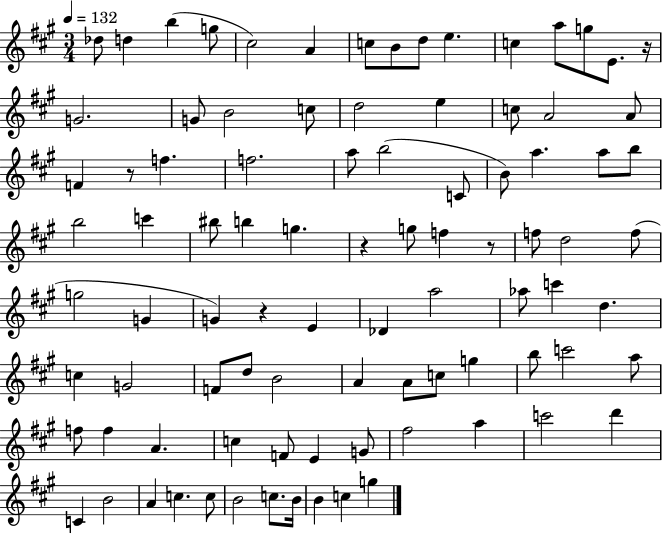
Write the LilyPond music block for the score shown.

{
  \clef treble
  \numericTimeSignature
  \time 3/4
  \key a \major
  \tempo 4 = 132
  des''8 d''4 b''4( g''8 | cis''2) a'4 | c''8 b'8 d''8 e''4. | c''4 a''8 g''8 e'8. r16 | \break g'2. | g'8 b'2 c''8 | d''2 e''4 | c''8 a'2 a'8 | \break f'4 r8 f''4. | f''2. | a''8 b''2( c'8 | b'8) a''4. a''8 b''8 | \break b''2 c'''4 | bis''8 b''4 g''4. | r4 g''8 f''4 r8 | f''8 d''2 f''8( | \break g''2 g'4 | g'4) r4 e'4 | des'4 a''2 | aes''8 c'''4 d''4. | \break c''4 g'2 | f'8 d''8 b'2 | a'4 a'8 c''8 g''4 | b''8 c'''2 a''8 | \break f''8 f''4 a'4. | c''4 f'8 e'4 g'8 | fis''2 a''4 | c'''2 d'''4 | \break c'4 b'2 | a'4 c''4. c''8 | b'2 c''8. b'16 | b'4 c''4 g''4 | \break \bar "|."
}